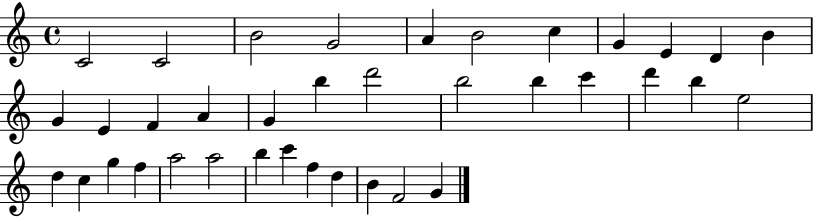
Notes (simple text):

C4/h C4/h B4/h G4/h A4/q B4/h C5/q G4/q E4/q D4/q B4/q G4/q E4/q F4/q A4/q G4/q B5/q D6/h B5/h B5/q C6/q D6/q B5/q E5/h D5/q C5/q G5/q F5/q A5/h A5/h B5/q C6/q F5/q D5/q B4/q F4/h G4/q